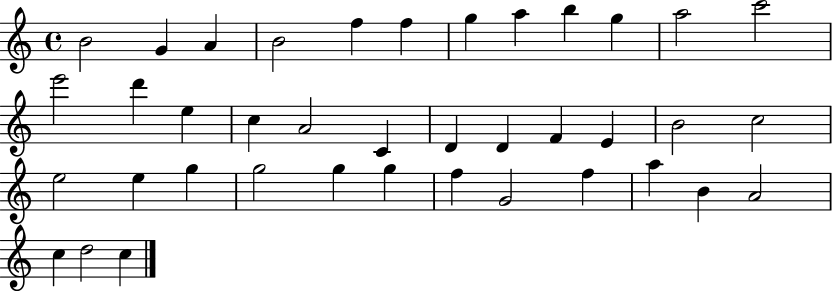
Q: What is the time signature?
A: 4/4